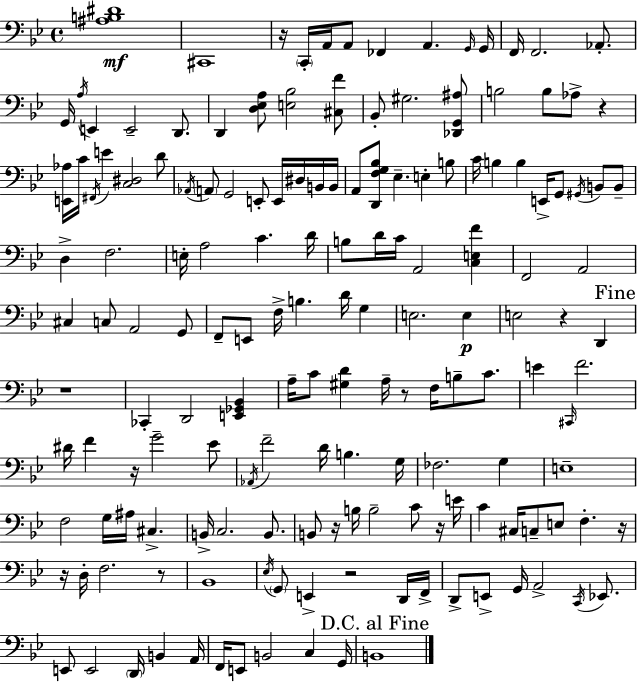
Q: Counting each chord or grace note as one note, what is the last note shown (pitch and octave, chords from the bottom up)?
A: B2